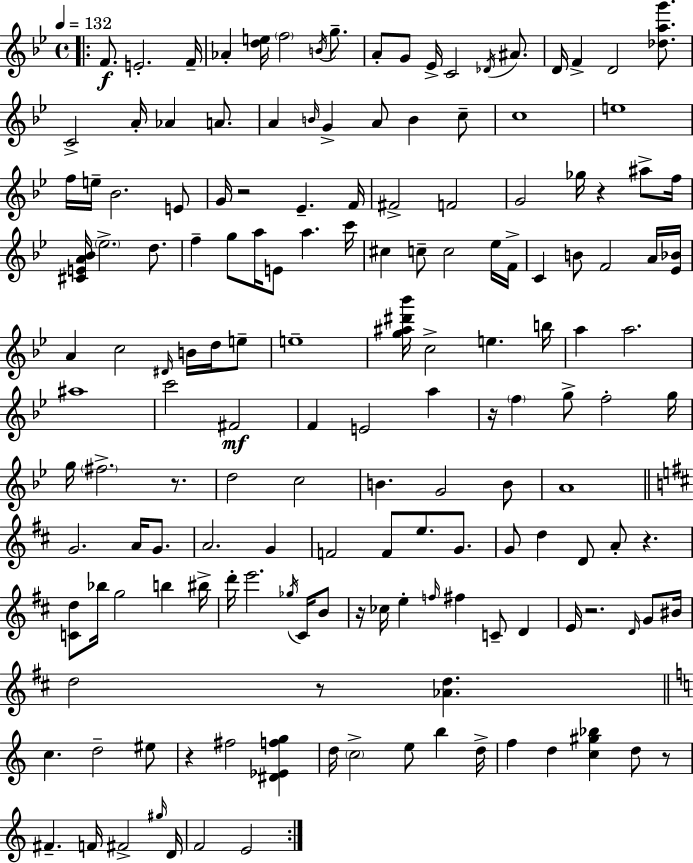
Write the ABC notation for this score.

X:1
T:
M:C
L:1/8
Q:1/4=132
K:Gm
|: !f!F3/2 .=E6 !tenuto!F/2 | ._A2 [d=e]/2 f4 {/=B/2} !tenuto!g3/2 | .A G !accent!E/2 C4 {/_D/2} ^A3/2 | D/2 !accent!F2 D4 [_dag']3/2 |
!accent!C4 .A/2 _A2 =A3/2 | A2 {=B/2} !accent!G2 A =B2 !tenuto!c | c8 | =e8 |
f/2 !tenuto!=e/2 B6 =E | G/2 z4 !tenuto!E3 F/2 | !accent!^F4 =F4 | G4 _g/2 z2 !accent!^a f/2 |
[^C=EAB]/2 !accent!_e6 d3/2 | !tenuto!f2 g a/2 =E a3 c'/2 | ^c2 !tenuto!=c =c4 e/2 !accent!F/2 | C2 =B F4 A/2 [E_B]/2 |
A2 c4 {^D/2} =B/2 =d/2 !tenuto!=e | !tenuto!=e8 | [g^a^d'b']/2 !accent!c4 =e3 =b/2 | a2 a6 |
^a8 | c'4 !mf!^F4 | F2 =E4 a2 | z/2 f2 !accent!g .f4 g/2 |
g/2 !accent!^f6 z3/2 | d4 c4 | =B3 G4 =B | A8 ||
K:Bm
G6 A/2 G3/2 | A6 G2 | =F4 =F e3/2 G3/2 | G d2 D .A z3 |
[=Cd] _b/2 g4 =b2 !accent!^b/2 | .d'/2 e'6 {/_g/2} C/2 B | z/2 _c/2 .e2 {=f/2} ^f2 !tenuto!=C D2 | E/2 z6 {D/2} G ^B/2 |
d4 z [_Ad]3 ||
K:C
c3 !tenuto!d4 ^e | z2 ^f4 [^D_E=fg]2 | d/2 !accent!c4 e b2 !accent!d/2 | f2 d2 [c^g_b]2 d z |
!tenuto!^F3 =F/2 !accent!^F4 {^g/2} D/2 | F4 E4 :|